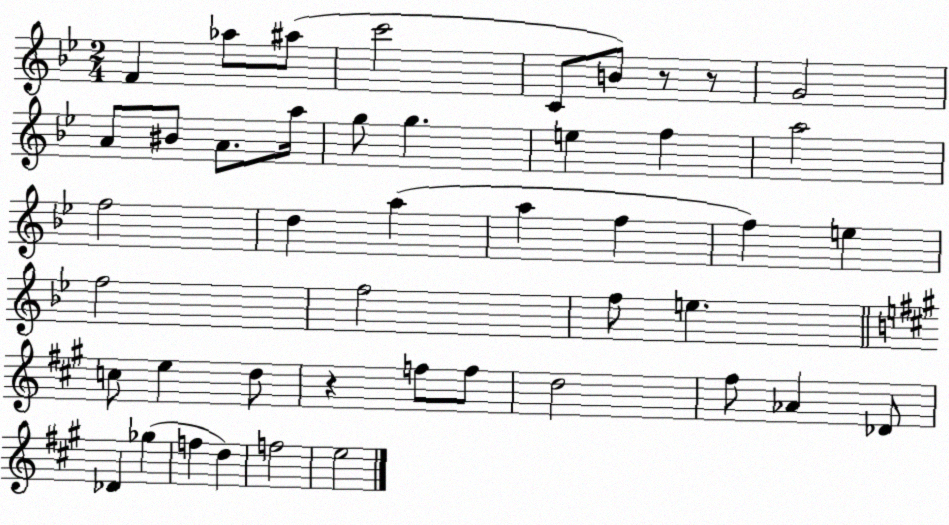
X:1
T:
M:2/4
L:1/8
K:Bb
F2 _a (^a | c'4 | C =B) z z | G4 |
A ^B A3/2 a/2 | g g3 | =e2 f2 | a4 |
f4 | d2 (a2 | a2 f2 | f2) =e2 |
f4 | f4 | f =e3 ||
K:A
=c e2 d | z2 =f =f | d4 | f _A2 _D |
_D2 (_g2 | =f2 d2) | =f4 | e4 |]